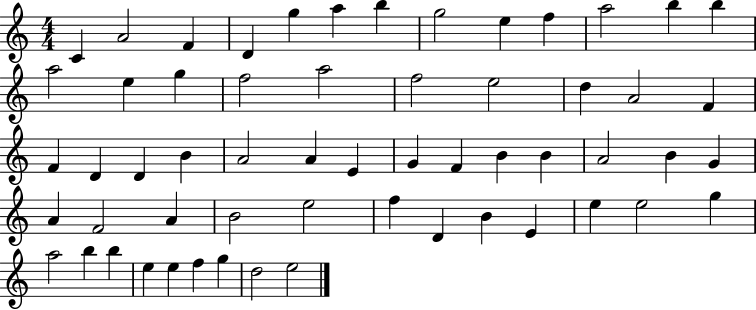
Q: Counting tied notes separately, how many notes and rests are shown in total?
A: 58